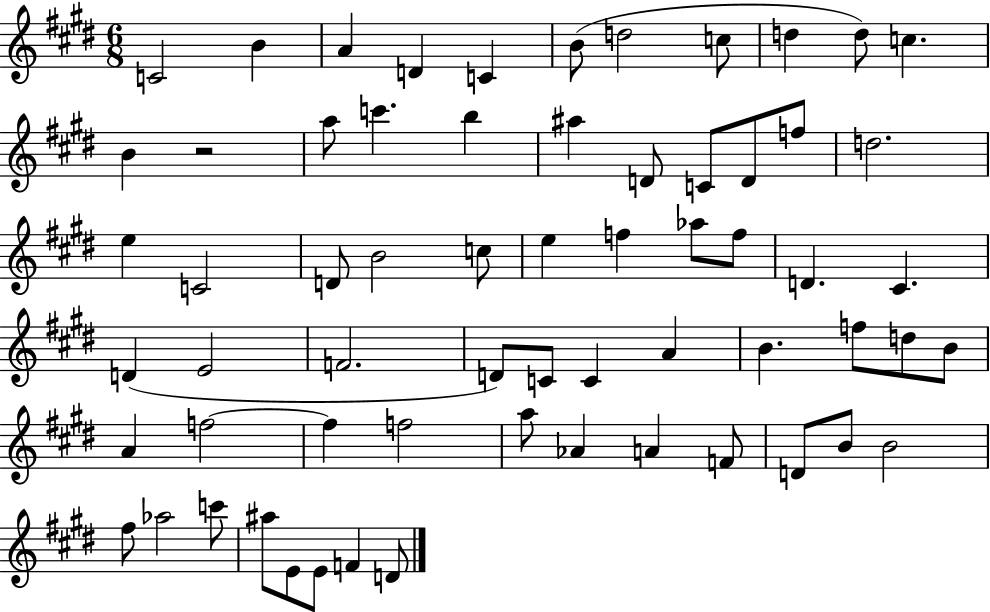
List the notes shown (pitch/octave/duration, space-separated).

C4/h B4/q A4/q D4/q C4/q B4/e D5/h C5/e D5/q D5/e C5/q. B4/q R/h A5/e C6/q. B5/q A#5/q D4/e C4/e D4/e F5/e D5/h. E5/q C4/h D4/e B4/h C5/e E5/q F5/q Ab5/e F5/e D4/q. C#4/q. D4/q E4/h F4/h. D4/e C4/e C4/q A4/q B4/q. F5/e D5/e B4/e A4/q F5/h F5/q F5/h A5/e Ab4/q A4/q F4/e D4/e B4/e B4/h F#5/e Ab5/h C6/e A#5/e E4/e E4/e F4/q D4/e